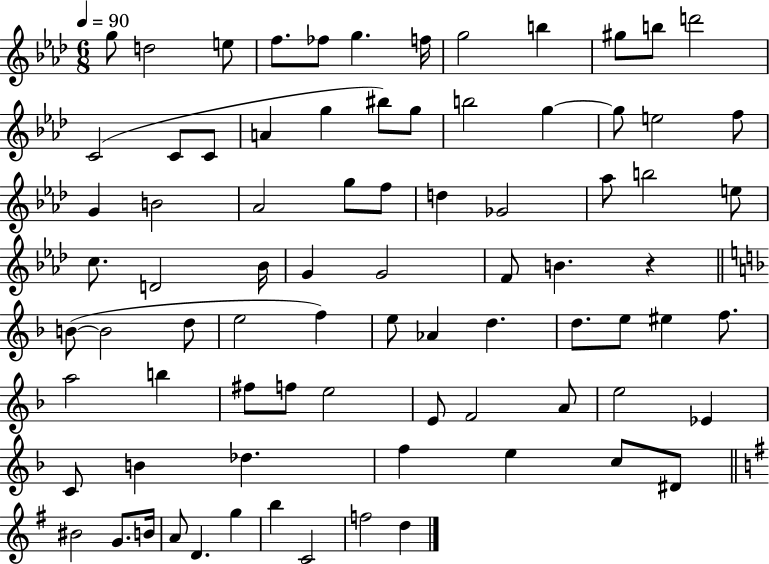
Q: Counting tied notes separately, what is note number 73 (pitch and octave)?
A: B4